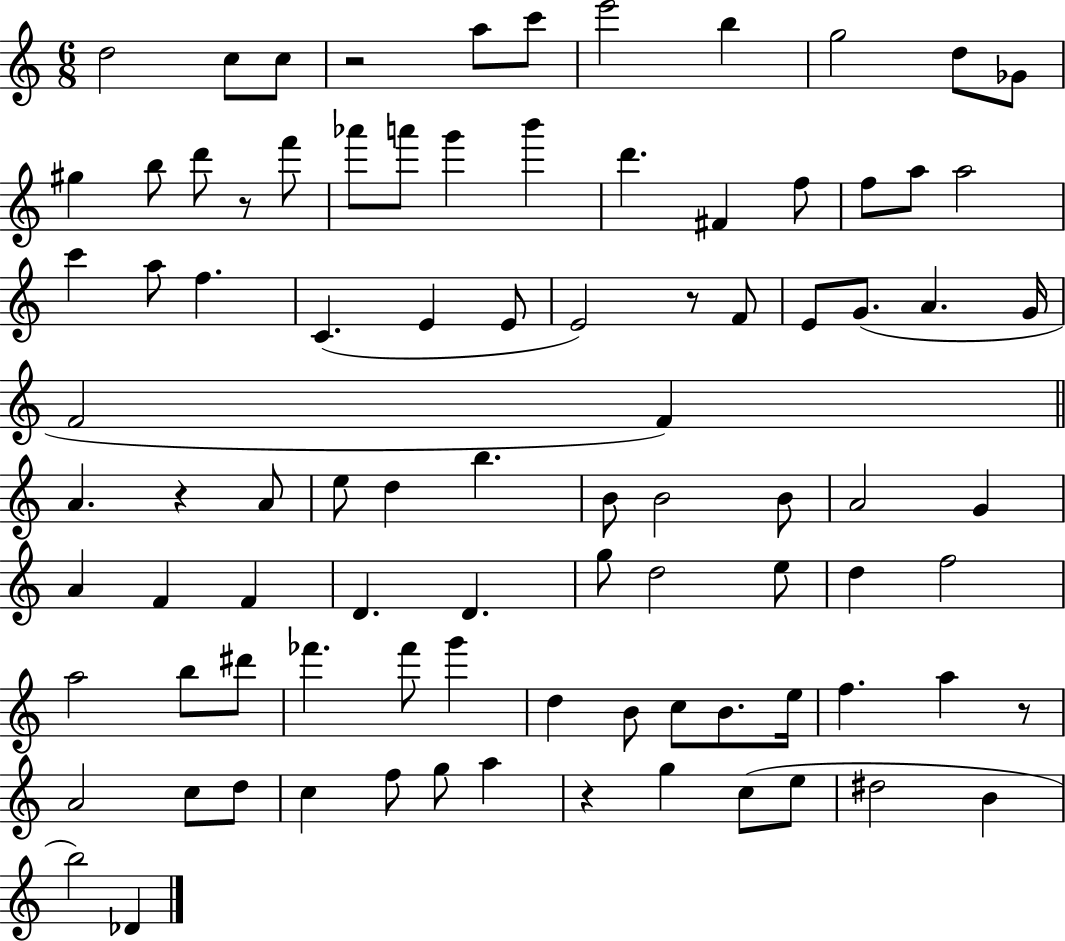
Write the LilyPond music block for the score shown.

{
  \clef treble
  \numericTimeSignature
  \time 6/8
  \key c \major
  d''2 c''8 c''8 | r2 a''8 c'''8 | e'''2 b''4 | g''2 d''8 ges'8 | \break gis''4 b''8 d'''8 r8 f'''8 | aes'''8 a'''8 g'''4 b'''4 | d'''4. fis'4 f''8 | f''8 a''8 a''2 | \break c'''4 a''8 f''4. | c'4.( e'4 e'8 | e'2) r8 f'8 | e'8 g'8.( a'4. g'16 | \break f'2 f'4) | \bar "||" \break \key a \minor a'4. r4 a'8 | e''8 d''4 b''4. | b'8 b'2 b'8 | a'2 g'4 | \break a'4 f'4 f'4 | d'4. d'4. | g''8 d''2 e''8 | d''4 f''2 | \break a''2 b''8 dis'''8 | fes'''4. fes'''8 g'''4 | d''4 b'8 c''8 b'8. e''16 | f''4. a''4 r8 | \break a'2 c''8 d''8 | c''4 f''8 g''8 a''4 | r4 g''4 c''8( e''8 | dis''2 b'4 | \break b''2) des'4 | \bar "|."
}